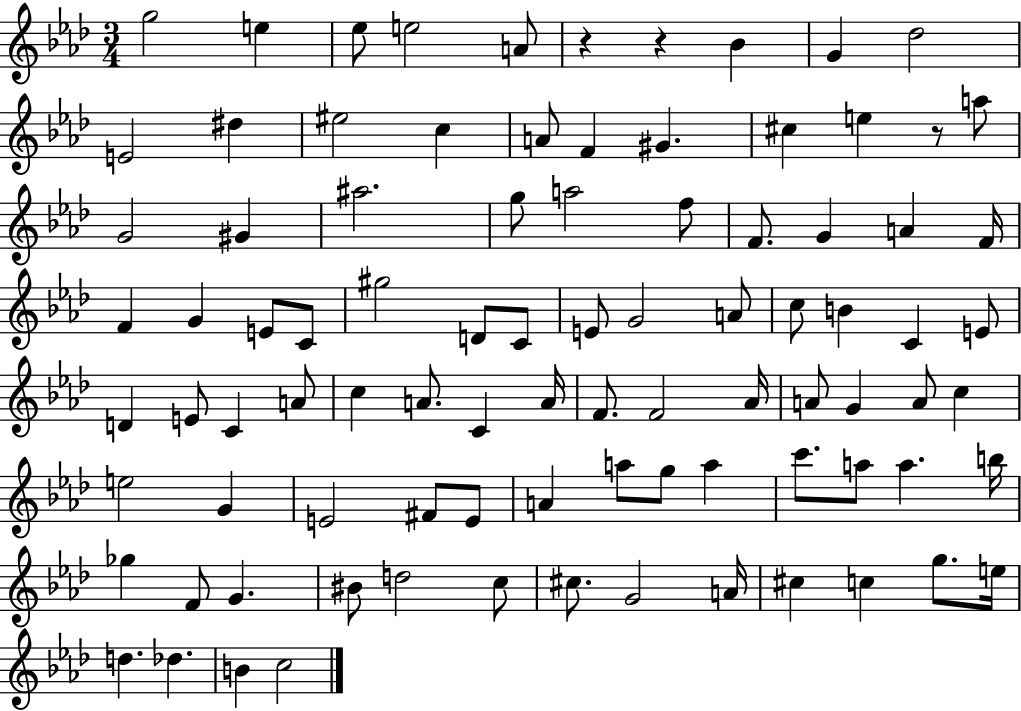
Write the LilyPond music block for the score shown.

{
  \clef treble
  \numericTimeSignature
  \time 3/4
  \key aes \major
  g''2 e''4 | ees''8 e''2 a'8 | r4 r4 bes'4 | g'4 des''2 | \break e'2 dis''4 | eis''2 c''4 | a'8 f'4 gis'4. | cis''4 e''4 r8 a''8 | \break g'2 gis'4 | ais''2. | g''8 a''2 f''8 | f'8. g'4 a'4 f'16 | \break f'4 g'4 e'8 c'8 | gis''2 d'8 c'8 | e'8 g'2 a'8 | c''8 b'4 c'4 e'8 | \break d'4 e'8 c'4 a'8 | c''4 a'8. c'4 a'16 | f'8. f'2 aes'16 | a'8 g'4 a'8 c''4 | \break e''2 g'4 | e'2 fis'8 e'8 | a'4 a''8 g''8 a''4 | c'''8. a''8 a''4. b''16 | \break ges''4 f'8 g'4. | bis'8 d''2 c''8 | cis''8. g'2 a'16 | cis''4 c''4 g''8. e''16 | \break d''4. des''4. | b'4 c''2 | \bar "|."
}